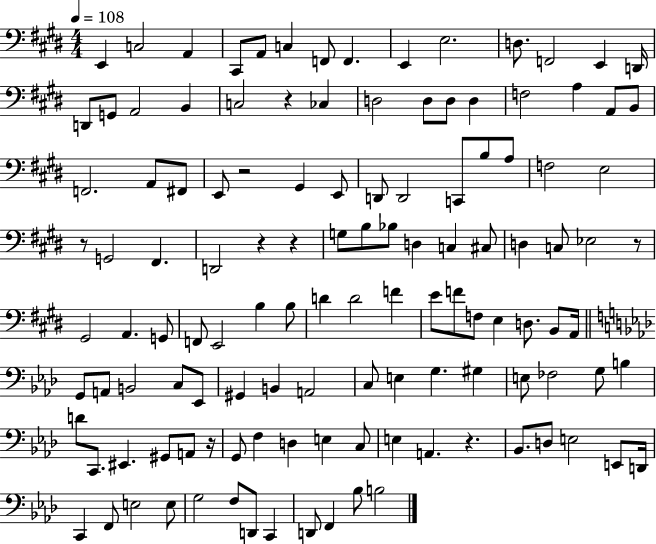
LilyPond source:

{
  \clef bass
  \numericTimeSignature
  \time 4/4
  \key e \major
  \tempo 4 = 108
  e,4 c2 a,4 | cis,8 a,8 c4 f,8 f,4. | e,4 e2. | d8. f,2 e,4 d,16 | \break d,8 g,8 a,2 b,4 | c2 r4 ces4 | d2 d8 d8 d4 | f2 a4 a,8 b,8 | \break f,2. a,8 fis,8 | e,8 r2 gis,4 e,8 | d,8 d,2 c,8 b8 a8 | f2 e2 | \break r8 g,2 fis,4. | d,2 r4 r4 | g8 b8 bes8 d4 c4 cis8 | d4 c8 ees2 r8 | \break gis,2 a,4. g,8 | f,8 e,2 b4 b8 | d'4 d'2 f'4 | e'8 f'8 f8 e4 d8. b,8 a,16 | \break \bar "||" \break \key aes \major g,8 a,8 b,2 c8 ees,8 | gis,4 b,4 a,2 | c8 e4 g4. gis4 | e8 fes2 g8 b4 | \break d'8 c,8. eis,4. gis,8 a,8 r16 | g,8 f4 d4 e4 c8 | e4 a,4. r4. | bes,8. d8 e2 e,8 d,16 | \break c,4 f,8 e2 e8 | g2 f8 d,8 c,4 | d,8 f,4 bes8 b2 | \bar "|."
}